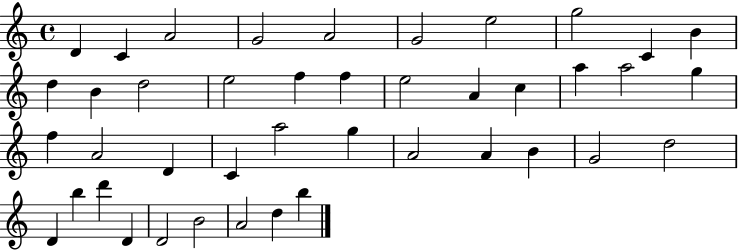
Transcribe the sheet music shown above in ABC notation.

X:1
T:
M:C
L:1/8
K:C
D2 C2 A4 | G4 A4 | G4 e4 | g4 C2 B2 |
d2 B2 d4 | e4 f2 f2 | e4 A2 c2 | a2 a4 g2 |
f2 A4 D2 | C2 a4 g2 | A4 A2 B2 | G4 d4 |
D2 b2 d'2 D2 | D4 B4 | A4 d2 b2 |]